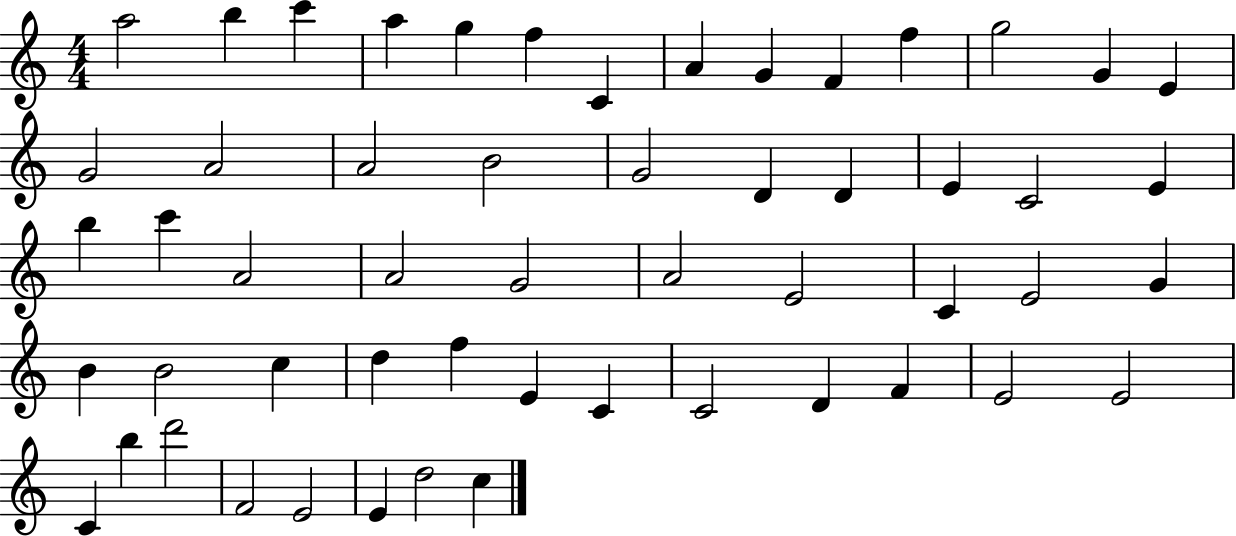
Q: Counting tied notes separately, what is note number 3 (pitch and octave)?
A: C6